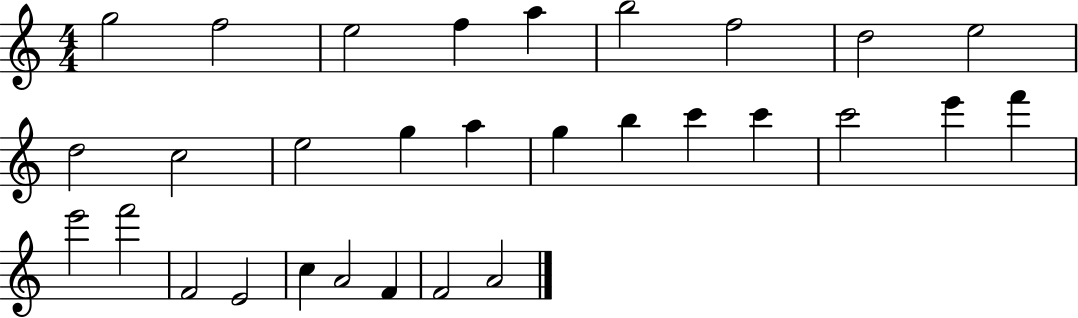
G5/h F5/h E5/h F5/q A5/q B5/h F5/h D5/h E5/h D5/h C5/h E5/h G5/q A5/q G5/q B5/q C6/q C6/q C6/h E6/q F6/q E6/h F6/h F4/h E4/h C5/q A4/h F4/q F4/h A4/h